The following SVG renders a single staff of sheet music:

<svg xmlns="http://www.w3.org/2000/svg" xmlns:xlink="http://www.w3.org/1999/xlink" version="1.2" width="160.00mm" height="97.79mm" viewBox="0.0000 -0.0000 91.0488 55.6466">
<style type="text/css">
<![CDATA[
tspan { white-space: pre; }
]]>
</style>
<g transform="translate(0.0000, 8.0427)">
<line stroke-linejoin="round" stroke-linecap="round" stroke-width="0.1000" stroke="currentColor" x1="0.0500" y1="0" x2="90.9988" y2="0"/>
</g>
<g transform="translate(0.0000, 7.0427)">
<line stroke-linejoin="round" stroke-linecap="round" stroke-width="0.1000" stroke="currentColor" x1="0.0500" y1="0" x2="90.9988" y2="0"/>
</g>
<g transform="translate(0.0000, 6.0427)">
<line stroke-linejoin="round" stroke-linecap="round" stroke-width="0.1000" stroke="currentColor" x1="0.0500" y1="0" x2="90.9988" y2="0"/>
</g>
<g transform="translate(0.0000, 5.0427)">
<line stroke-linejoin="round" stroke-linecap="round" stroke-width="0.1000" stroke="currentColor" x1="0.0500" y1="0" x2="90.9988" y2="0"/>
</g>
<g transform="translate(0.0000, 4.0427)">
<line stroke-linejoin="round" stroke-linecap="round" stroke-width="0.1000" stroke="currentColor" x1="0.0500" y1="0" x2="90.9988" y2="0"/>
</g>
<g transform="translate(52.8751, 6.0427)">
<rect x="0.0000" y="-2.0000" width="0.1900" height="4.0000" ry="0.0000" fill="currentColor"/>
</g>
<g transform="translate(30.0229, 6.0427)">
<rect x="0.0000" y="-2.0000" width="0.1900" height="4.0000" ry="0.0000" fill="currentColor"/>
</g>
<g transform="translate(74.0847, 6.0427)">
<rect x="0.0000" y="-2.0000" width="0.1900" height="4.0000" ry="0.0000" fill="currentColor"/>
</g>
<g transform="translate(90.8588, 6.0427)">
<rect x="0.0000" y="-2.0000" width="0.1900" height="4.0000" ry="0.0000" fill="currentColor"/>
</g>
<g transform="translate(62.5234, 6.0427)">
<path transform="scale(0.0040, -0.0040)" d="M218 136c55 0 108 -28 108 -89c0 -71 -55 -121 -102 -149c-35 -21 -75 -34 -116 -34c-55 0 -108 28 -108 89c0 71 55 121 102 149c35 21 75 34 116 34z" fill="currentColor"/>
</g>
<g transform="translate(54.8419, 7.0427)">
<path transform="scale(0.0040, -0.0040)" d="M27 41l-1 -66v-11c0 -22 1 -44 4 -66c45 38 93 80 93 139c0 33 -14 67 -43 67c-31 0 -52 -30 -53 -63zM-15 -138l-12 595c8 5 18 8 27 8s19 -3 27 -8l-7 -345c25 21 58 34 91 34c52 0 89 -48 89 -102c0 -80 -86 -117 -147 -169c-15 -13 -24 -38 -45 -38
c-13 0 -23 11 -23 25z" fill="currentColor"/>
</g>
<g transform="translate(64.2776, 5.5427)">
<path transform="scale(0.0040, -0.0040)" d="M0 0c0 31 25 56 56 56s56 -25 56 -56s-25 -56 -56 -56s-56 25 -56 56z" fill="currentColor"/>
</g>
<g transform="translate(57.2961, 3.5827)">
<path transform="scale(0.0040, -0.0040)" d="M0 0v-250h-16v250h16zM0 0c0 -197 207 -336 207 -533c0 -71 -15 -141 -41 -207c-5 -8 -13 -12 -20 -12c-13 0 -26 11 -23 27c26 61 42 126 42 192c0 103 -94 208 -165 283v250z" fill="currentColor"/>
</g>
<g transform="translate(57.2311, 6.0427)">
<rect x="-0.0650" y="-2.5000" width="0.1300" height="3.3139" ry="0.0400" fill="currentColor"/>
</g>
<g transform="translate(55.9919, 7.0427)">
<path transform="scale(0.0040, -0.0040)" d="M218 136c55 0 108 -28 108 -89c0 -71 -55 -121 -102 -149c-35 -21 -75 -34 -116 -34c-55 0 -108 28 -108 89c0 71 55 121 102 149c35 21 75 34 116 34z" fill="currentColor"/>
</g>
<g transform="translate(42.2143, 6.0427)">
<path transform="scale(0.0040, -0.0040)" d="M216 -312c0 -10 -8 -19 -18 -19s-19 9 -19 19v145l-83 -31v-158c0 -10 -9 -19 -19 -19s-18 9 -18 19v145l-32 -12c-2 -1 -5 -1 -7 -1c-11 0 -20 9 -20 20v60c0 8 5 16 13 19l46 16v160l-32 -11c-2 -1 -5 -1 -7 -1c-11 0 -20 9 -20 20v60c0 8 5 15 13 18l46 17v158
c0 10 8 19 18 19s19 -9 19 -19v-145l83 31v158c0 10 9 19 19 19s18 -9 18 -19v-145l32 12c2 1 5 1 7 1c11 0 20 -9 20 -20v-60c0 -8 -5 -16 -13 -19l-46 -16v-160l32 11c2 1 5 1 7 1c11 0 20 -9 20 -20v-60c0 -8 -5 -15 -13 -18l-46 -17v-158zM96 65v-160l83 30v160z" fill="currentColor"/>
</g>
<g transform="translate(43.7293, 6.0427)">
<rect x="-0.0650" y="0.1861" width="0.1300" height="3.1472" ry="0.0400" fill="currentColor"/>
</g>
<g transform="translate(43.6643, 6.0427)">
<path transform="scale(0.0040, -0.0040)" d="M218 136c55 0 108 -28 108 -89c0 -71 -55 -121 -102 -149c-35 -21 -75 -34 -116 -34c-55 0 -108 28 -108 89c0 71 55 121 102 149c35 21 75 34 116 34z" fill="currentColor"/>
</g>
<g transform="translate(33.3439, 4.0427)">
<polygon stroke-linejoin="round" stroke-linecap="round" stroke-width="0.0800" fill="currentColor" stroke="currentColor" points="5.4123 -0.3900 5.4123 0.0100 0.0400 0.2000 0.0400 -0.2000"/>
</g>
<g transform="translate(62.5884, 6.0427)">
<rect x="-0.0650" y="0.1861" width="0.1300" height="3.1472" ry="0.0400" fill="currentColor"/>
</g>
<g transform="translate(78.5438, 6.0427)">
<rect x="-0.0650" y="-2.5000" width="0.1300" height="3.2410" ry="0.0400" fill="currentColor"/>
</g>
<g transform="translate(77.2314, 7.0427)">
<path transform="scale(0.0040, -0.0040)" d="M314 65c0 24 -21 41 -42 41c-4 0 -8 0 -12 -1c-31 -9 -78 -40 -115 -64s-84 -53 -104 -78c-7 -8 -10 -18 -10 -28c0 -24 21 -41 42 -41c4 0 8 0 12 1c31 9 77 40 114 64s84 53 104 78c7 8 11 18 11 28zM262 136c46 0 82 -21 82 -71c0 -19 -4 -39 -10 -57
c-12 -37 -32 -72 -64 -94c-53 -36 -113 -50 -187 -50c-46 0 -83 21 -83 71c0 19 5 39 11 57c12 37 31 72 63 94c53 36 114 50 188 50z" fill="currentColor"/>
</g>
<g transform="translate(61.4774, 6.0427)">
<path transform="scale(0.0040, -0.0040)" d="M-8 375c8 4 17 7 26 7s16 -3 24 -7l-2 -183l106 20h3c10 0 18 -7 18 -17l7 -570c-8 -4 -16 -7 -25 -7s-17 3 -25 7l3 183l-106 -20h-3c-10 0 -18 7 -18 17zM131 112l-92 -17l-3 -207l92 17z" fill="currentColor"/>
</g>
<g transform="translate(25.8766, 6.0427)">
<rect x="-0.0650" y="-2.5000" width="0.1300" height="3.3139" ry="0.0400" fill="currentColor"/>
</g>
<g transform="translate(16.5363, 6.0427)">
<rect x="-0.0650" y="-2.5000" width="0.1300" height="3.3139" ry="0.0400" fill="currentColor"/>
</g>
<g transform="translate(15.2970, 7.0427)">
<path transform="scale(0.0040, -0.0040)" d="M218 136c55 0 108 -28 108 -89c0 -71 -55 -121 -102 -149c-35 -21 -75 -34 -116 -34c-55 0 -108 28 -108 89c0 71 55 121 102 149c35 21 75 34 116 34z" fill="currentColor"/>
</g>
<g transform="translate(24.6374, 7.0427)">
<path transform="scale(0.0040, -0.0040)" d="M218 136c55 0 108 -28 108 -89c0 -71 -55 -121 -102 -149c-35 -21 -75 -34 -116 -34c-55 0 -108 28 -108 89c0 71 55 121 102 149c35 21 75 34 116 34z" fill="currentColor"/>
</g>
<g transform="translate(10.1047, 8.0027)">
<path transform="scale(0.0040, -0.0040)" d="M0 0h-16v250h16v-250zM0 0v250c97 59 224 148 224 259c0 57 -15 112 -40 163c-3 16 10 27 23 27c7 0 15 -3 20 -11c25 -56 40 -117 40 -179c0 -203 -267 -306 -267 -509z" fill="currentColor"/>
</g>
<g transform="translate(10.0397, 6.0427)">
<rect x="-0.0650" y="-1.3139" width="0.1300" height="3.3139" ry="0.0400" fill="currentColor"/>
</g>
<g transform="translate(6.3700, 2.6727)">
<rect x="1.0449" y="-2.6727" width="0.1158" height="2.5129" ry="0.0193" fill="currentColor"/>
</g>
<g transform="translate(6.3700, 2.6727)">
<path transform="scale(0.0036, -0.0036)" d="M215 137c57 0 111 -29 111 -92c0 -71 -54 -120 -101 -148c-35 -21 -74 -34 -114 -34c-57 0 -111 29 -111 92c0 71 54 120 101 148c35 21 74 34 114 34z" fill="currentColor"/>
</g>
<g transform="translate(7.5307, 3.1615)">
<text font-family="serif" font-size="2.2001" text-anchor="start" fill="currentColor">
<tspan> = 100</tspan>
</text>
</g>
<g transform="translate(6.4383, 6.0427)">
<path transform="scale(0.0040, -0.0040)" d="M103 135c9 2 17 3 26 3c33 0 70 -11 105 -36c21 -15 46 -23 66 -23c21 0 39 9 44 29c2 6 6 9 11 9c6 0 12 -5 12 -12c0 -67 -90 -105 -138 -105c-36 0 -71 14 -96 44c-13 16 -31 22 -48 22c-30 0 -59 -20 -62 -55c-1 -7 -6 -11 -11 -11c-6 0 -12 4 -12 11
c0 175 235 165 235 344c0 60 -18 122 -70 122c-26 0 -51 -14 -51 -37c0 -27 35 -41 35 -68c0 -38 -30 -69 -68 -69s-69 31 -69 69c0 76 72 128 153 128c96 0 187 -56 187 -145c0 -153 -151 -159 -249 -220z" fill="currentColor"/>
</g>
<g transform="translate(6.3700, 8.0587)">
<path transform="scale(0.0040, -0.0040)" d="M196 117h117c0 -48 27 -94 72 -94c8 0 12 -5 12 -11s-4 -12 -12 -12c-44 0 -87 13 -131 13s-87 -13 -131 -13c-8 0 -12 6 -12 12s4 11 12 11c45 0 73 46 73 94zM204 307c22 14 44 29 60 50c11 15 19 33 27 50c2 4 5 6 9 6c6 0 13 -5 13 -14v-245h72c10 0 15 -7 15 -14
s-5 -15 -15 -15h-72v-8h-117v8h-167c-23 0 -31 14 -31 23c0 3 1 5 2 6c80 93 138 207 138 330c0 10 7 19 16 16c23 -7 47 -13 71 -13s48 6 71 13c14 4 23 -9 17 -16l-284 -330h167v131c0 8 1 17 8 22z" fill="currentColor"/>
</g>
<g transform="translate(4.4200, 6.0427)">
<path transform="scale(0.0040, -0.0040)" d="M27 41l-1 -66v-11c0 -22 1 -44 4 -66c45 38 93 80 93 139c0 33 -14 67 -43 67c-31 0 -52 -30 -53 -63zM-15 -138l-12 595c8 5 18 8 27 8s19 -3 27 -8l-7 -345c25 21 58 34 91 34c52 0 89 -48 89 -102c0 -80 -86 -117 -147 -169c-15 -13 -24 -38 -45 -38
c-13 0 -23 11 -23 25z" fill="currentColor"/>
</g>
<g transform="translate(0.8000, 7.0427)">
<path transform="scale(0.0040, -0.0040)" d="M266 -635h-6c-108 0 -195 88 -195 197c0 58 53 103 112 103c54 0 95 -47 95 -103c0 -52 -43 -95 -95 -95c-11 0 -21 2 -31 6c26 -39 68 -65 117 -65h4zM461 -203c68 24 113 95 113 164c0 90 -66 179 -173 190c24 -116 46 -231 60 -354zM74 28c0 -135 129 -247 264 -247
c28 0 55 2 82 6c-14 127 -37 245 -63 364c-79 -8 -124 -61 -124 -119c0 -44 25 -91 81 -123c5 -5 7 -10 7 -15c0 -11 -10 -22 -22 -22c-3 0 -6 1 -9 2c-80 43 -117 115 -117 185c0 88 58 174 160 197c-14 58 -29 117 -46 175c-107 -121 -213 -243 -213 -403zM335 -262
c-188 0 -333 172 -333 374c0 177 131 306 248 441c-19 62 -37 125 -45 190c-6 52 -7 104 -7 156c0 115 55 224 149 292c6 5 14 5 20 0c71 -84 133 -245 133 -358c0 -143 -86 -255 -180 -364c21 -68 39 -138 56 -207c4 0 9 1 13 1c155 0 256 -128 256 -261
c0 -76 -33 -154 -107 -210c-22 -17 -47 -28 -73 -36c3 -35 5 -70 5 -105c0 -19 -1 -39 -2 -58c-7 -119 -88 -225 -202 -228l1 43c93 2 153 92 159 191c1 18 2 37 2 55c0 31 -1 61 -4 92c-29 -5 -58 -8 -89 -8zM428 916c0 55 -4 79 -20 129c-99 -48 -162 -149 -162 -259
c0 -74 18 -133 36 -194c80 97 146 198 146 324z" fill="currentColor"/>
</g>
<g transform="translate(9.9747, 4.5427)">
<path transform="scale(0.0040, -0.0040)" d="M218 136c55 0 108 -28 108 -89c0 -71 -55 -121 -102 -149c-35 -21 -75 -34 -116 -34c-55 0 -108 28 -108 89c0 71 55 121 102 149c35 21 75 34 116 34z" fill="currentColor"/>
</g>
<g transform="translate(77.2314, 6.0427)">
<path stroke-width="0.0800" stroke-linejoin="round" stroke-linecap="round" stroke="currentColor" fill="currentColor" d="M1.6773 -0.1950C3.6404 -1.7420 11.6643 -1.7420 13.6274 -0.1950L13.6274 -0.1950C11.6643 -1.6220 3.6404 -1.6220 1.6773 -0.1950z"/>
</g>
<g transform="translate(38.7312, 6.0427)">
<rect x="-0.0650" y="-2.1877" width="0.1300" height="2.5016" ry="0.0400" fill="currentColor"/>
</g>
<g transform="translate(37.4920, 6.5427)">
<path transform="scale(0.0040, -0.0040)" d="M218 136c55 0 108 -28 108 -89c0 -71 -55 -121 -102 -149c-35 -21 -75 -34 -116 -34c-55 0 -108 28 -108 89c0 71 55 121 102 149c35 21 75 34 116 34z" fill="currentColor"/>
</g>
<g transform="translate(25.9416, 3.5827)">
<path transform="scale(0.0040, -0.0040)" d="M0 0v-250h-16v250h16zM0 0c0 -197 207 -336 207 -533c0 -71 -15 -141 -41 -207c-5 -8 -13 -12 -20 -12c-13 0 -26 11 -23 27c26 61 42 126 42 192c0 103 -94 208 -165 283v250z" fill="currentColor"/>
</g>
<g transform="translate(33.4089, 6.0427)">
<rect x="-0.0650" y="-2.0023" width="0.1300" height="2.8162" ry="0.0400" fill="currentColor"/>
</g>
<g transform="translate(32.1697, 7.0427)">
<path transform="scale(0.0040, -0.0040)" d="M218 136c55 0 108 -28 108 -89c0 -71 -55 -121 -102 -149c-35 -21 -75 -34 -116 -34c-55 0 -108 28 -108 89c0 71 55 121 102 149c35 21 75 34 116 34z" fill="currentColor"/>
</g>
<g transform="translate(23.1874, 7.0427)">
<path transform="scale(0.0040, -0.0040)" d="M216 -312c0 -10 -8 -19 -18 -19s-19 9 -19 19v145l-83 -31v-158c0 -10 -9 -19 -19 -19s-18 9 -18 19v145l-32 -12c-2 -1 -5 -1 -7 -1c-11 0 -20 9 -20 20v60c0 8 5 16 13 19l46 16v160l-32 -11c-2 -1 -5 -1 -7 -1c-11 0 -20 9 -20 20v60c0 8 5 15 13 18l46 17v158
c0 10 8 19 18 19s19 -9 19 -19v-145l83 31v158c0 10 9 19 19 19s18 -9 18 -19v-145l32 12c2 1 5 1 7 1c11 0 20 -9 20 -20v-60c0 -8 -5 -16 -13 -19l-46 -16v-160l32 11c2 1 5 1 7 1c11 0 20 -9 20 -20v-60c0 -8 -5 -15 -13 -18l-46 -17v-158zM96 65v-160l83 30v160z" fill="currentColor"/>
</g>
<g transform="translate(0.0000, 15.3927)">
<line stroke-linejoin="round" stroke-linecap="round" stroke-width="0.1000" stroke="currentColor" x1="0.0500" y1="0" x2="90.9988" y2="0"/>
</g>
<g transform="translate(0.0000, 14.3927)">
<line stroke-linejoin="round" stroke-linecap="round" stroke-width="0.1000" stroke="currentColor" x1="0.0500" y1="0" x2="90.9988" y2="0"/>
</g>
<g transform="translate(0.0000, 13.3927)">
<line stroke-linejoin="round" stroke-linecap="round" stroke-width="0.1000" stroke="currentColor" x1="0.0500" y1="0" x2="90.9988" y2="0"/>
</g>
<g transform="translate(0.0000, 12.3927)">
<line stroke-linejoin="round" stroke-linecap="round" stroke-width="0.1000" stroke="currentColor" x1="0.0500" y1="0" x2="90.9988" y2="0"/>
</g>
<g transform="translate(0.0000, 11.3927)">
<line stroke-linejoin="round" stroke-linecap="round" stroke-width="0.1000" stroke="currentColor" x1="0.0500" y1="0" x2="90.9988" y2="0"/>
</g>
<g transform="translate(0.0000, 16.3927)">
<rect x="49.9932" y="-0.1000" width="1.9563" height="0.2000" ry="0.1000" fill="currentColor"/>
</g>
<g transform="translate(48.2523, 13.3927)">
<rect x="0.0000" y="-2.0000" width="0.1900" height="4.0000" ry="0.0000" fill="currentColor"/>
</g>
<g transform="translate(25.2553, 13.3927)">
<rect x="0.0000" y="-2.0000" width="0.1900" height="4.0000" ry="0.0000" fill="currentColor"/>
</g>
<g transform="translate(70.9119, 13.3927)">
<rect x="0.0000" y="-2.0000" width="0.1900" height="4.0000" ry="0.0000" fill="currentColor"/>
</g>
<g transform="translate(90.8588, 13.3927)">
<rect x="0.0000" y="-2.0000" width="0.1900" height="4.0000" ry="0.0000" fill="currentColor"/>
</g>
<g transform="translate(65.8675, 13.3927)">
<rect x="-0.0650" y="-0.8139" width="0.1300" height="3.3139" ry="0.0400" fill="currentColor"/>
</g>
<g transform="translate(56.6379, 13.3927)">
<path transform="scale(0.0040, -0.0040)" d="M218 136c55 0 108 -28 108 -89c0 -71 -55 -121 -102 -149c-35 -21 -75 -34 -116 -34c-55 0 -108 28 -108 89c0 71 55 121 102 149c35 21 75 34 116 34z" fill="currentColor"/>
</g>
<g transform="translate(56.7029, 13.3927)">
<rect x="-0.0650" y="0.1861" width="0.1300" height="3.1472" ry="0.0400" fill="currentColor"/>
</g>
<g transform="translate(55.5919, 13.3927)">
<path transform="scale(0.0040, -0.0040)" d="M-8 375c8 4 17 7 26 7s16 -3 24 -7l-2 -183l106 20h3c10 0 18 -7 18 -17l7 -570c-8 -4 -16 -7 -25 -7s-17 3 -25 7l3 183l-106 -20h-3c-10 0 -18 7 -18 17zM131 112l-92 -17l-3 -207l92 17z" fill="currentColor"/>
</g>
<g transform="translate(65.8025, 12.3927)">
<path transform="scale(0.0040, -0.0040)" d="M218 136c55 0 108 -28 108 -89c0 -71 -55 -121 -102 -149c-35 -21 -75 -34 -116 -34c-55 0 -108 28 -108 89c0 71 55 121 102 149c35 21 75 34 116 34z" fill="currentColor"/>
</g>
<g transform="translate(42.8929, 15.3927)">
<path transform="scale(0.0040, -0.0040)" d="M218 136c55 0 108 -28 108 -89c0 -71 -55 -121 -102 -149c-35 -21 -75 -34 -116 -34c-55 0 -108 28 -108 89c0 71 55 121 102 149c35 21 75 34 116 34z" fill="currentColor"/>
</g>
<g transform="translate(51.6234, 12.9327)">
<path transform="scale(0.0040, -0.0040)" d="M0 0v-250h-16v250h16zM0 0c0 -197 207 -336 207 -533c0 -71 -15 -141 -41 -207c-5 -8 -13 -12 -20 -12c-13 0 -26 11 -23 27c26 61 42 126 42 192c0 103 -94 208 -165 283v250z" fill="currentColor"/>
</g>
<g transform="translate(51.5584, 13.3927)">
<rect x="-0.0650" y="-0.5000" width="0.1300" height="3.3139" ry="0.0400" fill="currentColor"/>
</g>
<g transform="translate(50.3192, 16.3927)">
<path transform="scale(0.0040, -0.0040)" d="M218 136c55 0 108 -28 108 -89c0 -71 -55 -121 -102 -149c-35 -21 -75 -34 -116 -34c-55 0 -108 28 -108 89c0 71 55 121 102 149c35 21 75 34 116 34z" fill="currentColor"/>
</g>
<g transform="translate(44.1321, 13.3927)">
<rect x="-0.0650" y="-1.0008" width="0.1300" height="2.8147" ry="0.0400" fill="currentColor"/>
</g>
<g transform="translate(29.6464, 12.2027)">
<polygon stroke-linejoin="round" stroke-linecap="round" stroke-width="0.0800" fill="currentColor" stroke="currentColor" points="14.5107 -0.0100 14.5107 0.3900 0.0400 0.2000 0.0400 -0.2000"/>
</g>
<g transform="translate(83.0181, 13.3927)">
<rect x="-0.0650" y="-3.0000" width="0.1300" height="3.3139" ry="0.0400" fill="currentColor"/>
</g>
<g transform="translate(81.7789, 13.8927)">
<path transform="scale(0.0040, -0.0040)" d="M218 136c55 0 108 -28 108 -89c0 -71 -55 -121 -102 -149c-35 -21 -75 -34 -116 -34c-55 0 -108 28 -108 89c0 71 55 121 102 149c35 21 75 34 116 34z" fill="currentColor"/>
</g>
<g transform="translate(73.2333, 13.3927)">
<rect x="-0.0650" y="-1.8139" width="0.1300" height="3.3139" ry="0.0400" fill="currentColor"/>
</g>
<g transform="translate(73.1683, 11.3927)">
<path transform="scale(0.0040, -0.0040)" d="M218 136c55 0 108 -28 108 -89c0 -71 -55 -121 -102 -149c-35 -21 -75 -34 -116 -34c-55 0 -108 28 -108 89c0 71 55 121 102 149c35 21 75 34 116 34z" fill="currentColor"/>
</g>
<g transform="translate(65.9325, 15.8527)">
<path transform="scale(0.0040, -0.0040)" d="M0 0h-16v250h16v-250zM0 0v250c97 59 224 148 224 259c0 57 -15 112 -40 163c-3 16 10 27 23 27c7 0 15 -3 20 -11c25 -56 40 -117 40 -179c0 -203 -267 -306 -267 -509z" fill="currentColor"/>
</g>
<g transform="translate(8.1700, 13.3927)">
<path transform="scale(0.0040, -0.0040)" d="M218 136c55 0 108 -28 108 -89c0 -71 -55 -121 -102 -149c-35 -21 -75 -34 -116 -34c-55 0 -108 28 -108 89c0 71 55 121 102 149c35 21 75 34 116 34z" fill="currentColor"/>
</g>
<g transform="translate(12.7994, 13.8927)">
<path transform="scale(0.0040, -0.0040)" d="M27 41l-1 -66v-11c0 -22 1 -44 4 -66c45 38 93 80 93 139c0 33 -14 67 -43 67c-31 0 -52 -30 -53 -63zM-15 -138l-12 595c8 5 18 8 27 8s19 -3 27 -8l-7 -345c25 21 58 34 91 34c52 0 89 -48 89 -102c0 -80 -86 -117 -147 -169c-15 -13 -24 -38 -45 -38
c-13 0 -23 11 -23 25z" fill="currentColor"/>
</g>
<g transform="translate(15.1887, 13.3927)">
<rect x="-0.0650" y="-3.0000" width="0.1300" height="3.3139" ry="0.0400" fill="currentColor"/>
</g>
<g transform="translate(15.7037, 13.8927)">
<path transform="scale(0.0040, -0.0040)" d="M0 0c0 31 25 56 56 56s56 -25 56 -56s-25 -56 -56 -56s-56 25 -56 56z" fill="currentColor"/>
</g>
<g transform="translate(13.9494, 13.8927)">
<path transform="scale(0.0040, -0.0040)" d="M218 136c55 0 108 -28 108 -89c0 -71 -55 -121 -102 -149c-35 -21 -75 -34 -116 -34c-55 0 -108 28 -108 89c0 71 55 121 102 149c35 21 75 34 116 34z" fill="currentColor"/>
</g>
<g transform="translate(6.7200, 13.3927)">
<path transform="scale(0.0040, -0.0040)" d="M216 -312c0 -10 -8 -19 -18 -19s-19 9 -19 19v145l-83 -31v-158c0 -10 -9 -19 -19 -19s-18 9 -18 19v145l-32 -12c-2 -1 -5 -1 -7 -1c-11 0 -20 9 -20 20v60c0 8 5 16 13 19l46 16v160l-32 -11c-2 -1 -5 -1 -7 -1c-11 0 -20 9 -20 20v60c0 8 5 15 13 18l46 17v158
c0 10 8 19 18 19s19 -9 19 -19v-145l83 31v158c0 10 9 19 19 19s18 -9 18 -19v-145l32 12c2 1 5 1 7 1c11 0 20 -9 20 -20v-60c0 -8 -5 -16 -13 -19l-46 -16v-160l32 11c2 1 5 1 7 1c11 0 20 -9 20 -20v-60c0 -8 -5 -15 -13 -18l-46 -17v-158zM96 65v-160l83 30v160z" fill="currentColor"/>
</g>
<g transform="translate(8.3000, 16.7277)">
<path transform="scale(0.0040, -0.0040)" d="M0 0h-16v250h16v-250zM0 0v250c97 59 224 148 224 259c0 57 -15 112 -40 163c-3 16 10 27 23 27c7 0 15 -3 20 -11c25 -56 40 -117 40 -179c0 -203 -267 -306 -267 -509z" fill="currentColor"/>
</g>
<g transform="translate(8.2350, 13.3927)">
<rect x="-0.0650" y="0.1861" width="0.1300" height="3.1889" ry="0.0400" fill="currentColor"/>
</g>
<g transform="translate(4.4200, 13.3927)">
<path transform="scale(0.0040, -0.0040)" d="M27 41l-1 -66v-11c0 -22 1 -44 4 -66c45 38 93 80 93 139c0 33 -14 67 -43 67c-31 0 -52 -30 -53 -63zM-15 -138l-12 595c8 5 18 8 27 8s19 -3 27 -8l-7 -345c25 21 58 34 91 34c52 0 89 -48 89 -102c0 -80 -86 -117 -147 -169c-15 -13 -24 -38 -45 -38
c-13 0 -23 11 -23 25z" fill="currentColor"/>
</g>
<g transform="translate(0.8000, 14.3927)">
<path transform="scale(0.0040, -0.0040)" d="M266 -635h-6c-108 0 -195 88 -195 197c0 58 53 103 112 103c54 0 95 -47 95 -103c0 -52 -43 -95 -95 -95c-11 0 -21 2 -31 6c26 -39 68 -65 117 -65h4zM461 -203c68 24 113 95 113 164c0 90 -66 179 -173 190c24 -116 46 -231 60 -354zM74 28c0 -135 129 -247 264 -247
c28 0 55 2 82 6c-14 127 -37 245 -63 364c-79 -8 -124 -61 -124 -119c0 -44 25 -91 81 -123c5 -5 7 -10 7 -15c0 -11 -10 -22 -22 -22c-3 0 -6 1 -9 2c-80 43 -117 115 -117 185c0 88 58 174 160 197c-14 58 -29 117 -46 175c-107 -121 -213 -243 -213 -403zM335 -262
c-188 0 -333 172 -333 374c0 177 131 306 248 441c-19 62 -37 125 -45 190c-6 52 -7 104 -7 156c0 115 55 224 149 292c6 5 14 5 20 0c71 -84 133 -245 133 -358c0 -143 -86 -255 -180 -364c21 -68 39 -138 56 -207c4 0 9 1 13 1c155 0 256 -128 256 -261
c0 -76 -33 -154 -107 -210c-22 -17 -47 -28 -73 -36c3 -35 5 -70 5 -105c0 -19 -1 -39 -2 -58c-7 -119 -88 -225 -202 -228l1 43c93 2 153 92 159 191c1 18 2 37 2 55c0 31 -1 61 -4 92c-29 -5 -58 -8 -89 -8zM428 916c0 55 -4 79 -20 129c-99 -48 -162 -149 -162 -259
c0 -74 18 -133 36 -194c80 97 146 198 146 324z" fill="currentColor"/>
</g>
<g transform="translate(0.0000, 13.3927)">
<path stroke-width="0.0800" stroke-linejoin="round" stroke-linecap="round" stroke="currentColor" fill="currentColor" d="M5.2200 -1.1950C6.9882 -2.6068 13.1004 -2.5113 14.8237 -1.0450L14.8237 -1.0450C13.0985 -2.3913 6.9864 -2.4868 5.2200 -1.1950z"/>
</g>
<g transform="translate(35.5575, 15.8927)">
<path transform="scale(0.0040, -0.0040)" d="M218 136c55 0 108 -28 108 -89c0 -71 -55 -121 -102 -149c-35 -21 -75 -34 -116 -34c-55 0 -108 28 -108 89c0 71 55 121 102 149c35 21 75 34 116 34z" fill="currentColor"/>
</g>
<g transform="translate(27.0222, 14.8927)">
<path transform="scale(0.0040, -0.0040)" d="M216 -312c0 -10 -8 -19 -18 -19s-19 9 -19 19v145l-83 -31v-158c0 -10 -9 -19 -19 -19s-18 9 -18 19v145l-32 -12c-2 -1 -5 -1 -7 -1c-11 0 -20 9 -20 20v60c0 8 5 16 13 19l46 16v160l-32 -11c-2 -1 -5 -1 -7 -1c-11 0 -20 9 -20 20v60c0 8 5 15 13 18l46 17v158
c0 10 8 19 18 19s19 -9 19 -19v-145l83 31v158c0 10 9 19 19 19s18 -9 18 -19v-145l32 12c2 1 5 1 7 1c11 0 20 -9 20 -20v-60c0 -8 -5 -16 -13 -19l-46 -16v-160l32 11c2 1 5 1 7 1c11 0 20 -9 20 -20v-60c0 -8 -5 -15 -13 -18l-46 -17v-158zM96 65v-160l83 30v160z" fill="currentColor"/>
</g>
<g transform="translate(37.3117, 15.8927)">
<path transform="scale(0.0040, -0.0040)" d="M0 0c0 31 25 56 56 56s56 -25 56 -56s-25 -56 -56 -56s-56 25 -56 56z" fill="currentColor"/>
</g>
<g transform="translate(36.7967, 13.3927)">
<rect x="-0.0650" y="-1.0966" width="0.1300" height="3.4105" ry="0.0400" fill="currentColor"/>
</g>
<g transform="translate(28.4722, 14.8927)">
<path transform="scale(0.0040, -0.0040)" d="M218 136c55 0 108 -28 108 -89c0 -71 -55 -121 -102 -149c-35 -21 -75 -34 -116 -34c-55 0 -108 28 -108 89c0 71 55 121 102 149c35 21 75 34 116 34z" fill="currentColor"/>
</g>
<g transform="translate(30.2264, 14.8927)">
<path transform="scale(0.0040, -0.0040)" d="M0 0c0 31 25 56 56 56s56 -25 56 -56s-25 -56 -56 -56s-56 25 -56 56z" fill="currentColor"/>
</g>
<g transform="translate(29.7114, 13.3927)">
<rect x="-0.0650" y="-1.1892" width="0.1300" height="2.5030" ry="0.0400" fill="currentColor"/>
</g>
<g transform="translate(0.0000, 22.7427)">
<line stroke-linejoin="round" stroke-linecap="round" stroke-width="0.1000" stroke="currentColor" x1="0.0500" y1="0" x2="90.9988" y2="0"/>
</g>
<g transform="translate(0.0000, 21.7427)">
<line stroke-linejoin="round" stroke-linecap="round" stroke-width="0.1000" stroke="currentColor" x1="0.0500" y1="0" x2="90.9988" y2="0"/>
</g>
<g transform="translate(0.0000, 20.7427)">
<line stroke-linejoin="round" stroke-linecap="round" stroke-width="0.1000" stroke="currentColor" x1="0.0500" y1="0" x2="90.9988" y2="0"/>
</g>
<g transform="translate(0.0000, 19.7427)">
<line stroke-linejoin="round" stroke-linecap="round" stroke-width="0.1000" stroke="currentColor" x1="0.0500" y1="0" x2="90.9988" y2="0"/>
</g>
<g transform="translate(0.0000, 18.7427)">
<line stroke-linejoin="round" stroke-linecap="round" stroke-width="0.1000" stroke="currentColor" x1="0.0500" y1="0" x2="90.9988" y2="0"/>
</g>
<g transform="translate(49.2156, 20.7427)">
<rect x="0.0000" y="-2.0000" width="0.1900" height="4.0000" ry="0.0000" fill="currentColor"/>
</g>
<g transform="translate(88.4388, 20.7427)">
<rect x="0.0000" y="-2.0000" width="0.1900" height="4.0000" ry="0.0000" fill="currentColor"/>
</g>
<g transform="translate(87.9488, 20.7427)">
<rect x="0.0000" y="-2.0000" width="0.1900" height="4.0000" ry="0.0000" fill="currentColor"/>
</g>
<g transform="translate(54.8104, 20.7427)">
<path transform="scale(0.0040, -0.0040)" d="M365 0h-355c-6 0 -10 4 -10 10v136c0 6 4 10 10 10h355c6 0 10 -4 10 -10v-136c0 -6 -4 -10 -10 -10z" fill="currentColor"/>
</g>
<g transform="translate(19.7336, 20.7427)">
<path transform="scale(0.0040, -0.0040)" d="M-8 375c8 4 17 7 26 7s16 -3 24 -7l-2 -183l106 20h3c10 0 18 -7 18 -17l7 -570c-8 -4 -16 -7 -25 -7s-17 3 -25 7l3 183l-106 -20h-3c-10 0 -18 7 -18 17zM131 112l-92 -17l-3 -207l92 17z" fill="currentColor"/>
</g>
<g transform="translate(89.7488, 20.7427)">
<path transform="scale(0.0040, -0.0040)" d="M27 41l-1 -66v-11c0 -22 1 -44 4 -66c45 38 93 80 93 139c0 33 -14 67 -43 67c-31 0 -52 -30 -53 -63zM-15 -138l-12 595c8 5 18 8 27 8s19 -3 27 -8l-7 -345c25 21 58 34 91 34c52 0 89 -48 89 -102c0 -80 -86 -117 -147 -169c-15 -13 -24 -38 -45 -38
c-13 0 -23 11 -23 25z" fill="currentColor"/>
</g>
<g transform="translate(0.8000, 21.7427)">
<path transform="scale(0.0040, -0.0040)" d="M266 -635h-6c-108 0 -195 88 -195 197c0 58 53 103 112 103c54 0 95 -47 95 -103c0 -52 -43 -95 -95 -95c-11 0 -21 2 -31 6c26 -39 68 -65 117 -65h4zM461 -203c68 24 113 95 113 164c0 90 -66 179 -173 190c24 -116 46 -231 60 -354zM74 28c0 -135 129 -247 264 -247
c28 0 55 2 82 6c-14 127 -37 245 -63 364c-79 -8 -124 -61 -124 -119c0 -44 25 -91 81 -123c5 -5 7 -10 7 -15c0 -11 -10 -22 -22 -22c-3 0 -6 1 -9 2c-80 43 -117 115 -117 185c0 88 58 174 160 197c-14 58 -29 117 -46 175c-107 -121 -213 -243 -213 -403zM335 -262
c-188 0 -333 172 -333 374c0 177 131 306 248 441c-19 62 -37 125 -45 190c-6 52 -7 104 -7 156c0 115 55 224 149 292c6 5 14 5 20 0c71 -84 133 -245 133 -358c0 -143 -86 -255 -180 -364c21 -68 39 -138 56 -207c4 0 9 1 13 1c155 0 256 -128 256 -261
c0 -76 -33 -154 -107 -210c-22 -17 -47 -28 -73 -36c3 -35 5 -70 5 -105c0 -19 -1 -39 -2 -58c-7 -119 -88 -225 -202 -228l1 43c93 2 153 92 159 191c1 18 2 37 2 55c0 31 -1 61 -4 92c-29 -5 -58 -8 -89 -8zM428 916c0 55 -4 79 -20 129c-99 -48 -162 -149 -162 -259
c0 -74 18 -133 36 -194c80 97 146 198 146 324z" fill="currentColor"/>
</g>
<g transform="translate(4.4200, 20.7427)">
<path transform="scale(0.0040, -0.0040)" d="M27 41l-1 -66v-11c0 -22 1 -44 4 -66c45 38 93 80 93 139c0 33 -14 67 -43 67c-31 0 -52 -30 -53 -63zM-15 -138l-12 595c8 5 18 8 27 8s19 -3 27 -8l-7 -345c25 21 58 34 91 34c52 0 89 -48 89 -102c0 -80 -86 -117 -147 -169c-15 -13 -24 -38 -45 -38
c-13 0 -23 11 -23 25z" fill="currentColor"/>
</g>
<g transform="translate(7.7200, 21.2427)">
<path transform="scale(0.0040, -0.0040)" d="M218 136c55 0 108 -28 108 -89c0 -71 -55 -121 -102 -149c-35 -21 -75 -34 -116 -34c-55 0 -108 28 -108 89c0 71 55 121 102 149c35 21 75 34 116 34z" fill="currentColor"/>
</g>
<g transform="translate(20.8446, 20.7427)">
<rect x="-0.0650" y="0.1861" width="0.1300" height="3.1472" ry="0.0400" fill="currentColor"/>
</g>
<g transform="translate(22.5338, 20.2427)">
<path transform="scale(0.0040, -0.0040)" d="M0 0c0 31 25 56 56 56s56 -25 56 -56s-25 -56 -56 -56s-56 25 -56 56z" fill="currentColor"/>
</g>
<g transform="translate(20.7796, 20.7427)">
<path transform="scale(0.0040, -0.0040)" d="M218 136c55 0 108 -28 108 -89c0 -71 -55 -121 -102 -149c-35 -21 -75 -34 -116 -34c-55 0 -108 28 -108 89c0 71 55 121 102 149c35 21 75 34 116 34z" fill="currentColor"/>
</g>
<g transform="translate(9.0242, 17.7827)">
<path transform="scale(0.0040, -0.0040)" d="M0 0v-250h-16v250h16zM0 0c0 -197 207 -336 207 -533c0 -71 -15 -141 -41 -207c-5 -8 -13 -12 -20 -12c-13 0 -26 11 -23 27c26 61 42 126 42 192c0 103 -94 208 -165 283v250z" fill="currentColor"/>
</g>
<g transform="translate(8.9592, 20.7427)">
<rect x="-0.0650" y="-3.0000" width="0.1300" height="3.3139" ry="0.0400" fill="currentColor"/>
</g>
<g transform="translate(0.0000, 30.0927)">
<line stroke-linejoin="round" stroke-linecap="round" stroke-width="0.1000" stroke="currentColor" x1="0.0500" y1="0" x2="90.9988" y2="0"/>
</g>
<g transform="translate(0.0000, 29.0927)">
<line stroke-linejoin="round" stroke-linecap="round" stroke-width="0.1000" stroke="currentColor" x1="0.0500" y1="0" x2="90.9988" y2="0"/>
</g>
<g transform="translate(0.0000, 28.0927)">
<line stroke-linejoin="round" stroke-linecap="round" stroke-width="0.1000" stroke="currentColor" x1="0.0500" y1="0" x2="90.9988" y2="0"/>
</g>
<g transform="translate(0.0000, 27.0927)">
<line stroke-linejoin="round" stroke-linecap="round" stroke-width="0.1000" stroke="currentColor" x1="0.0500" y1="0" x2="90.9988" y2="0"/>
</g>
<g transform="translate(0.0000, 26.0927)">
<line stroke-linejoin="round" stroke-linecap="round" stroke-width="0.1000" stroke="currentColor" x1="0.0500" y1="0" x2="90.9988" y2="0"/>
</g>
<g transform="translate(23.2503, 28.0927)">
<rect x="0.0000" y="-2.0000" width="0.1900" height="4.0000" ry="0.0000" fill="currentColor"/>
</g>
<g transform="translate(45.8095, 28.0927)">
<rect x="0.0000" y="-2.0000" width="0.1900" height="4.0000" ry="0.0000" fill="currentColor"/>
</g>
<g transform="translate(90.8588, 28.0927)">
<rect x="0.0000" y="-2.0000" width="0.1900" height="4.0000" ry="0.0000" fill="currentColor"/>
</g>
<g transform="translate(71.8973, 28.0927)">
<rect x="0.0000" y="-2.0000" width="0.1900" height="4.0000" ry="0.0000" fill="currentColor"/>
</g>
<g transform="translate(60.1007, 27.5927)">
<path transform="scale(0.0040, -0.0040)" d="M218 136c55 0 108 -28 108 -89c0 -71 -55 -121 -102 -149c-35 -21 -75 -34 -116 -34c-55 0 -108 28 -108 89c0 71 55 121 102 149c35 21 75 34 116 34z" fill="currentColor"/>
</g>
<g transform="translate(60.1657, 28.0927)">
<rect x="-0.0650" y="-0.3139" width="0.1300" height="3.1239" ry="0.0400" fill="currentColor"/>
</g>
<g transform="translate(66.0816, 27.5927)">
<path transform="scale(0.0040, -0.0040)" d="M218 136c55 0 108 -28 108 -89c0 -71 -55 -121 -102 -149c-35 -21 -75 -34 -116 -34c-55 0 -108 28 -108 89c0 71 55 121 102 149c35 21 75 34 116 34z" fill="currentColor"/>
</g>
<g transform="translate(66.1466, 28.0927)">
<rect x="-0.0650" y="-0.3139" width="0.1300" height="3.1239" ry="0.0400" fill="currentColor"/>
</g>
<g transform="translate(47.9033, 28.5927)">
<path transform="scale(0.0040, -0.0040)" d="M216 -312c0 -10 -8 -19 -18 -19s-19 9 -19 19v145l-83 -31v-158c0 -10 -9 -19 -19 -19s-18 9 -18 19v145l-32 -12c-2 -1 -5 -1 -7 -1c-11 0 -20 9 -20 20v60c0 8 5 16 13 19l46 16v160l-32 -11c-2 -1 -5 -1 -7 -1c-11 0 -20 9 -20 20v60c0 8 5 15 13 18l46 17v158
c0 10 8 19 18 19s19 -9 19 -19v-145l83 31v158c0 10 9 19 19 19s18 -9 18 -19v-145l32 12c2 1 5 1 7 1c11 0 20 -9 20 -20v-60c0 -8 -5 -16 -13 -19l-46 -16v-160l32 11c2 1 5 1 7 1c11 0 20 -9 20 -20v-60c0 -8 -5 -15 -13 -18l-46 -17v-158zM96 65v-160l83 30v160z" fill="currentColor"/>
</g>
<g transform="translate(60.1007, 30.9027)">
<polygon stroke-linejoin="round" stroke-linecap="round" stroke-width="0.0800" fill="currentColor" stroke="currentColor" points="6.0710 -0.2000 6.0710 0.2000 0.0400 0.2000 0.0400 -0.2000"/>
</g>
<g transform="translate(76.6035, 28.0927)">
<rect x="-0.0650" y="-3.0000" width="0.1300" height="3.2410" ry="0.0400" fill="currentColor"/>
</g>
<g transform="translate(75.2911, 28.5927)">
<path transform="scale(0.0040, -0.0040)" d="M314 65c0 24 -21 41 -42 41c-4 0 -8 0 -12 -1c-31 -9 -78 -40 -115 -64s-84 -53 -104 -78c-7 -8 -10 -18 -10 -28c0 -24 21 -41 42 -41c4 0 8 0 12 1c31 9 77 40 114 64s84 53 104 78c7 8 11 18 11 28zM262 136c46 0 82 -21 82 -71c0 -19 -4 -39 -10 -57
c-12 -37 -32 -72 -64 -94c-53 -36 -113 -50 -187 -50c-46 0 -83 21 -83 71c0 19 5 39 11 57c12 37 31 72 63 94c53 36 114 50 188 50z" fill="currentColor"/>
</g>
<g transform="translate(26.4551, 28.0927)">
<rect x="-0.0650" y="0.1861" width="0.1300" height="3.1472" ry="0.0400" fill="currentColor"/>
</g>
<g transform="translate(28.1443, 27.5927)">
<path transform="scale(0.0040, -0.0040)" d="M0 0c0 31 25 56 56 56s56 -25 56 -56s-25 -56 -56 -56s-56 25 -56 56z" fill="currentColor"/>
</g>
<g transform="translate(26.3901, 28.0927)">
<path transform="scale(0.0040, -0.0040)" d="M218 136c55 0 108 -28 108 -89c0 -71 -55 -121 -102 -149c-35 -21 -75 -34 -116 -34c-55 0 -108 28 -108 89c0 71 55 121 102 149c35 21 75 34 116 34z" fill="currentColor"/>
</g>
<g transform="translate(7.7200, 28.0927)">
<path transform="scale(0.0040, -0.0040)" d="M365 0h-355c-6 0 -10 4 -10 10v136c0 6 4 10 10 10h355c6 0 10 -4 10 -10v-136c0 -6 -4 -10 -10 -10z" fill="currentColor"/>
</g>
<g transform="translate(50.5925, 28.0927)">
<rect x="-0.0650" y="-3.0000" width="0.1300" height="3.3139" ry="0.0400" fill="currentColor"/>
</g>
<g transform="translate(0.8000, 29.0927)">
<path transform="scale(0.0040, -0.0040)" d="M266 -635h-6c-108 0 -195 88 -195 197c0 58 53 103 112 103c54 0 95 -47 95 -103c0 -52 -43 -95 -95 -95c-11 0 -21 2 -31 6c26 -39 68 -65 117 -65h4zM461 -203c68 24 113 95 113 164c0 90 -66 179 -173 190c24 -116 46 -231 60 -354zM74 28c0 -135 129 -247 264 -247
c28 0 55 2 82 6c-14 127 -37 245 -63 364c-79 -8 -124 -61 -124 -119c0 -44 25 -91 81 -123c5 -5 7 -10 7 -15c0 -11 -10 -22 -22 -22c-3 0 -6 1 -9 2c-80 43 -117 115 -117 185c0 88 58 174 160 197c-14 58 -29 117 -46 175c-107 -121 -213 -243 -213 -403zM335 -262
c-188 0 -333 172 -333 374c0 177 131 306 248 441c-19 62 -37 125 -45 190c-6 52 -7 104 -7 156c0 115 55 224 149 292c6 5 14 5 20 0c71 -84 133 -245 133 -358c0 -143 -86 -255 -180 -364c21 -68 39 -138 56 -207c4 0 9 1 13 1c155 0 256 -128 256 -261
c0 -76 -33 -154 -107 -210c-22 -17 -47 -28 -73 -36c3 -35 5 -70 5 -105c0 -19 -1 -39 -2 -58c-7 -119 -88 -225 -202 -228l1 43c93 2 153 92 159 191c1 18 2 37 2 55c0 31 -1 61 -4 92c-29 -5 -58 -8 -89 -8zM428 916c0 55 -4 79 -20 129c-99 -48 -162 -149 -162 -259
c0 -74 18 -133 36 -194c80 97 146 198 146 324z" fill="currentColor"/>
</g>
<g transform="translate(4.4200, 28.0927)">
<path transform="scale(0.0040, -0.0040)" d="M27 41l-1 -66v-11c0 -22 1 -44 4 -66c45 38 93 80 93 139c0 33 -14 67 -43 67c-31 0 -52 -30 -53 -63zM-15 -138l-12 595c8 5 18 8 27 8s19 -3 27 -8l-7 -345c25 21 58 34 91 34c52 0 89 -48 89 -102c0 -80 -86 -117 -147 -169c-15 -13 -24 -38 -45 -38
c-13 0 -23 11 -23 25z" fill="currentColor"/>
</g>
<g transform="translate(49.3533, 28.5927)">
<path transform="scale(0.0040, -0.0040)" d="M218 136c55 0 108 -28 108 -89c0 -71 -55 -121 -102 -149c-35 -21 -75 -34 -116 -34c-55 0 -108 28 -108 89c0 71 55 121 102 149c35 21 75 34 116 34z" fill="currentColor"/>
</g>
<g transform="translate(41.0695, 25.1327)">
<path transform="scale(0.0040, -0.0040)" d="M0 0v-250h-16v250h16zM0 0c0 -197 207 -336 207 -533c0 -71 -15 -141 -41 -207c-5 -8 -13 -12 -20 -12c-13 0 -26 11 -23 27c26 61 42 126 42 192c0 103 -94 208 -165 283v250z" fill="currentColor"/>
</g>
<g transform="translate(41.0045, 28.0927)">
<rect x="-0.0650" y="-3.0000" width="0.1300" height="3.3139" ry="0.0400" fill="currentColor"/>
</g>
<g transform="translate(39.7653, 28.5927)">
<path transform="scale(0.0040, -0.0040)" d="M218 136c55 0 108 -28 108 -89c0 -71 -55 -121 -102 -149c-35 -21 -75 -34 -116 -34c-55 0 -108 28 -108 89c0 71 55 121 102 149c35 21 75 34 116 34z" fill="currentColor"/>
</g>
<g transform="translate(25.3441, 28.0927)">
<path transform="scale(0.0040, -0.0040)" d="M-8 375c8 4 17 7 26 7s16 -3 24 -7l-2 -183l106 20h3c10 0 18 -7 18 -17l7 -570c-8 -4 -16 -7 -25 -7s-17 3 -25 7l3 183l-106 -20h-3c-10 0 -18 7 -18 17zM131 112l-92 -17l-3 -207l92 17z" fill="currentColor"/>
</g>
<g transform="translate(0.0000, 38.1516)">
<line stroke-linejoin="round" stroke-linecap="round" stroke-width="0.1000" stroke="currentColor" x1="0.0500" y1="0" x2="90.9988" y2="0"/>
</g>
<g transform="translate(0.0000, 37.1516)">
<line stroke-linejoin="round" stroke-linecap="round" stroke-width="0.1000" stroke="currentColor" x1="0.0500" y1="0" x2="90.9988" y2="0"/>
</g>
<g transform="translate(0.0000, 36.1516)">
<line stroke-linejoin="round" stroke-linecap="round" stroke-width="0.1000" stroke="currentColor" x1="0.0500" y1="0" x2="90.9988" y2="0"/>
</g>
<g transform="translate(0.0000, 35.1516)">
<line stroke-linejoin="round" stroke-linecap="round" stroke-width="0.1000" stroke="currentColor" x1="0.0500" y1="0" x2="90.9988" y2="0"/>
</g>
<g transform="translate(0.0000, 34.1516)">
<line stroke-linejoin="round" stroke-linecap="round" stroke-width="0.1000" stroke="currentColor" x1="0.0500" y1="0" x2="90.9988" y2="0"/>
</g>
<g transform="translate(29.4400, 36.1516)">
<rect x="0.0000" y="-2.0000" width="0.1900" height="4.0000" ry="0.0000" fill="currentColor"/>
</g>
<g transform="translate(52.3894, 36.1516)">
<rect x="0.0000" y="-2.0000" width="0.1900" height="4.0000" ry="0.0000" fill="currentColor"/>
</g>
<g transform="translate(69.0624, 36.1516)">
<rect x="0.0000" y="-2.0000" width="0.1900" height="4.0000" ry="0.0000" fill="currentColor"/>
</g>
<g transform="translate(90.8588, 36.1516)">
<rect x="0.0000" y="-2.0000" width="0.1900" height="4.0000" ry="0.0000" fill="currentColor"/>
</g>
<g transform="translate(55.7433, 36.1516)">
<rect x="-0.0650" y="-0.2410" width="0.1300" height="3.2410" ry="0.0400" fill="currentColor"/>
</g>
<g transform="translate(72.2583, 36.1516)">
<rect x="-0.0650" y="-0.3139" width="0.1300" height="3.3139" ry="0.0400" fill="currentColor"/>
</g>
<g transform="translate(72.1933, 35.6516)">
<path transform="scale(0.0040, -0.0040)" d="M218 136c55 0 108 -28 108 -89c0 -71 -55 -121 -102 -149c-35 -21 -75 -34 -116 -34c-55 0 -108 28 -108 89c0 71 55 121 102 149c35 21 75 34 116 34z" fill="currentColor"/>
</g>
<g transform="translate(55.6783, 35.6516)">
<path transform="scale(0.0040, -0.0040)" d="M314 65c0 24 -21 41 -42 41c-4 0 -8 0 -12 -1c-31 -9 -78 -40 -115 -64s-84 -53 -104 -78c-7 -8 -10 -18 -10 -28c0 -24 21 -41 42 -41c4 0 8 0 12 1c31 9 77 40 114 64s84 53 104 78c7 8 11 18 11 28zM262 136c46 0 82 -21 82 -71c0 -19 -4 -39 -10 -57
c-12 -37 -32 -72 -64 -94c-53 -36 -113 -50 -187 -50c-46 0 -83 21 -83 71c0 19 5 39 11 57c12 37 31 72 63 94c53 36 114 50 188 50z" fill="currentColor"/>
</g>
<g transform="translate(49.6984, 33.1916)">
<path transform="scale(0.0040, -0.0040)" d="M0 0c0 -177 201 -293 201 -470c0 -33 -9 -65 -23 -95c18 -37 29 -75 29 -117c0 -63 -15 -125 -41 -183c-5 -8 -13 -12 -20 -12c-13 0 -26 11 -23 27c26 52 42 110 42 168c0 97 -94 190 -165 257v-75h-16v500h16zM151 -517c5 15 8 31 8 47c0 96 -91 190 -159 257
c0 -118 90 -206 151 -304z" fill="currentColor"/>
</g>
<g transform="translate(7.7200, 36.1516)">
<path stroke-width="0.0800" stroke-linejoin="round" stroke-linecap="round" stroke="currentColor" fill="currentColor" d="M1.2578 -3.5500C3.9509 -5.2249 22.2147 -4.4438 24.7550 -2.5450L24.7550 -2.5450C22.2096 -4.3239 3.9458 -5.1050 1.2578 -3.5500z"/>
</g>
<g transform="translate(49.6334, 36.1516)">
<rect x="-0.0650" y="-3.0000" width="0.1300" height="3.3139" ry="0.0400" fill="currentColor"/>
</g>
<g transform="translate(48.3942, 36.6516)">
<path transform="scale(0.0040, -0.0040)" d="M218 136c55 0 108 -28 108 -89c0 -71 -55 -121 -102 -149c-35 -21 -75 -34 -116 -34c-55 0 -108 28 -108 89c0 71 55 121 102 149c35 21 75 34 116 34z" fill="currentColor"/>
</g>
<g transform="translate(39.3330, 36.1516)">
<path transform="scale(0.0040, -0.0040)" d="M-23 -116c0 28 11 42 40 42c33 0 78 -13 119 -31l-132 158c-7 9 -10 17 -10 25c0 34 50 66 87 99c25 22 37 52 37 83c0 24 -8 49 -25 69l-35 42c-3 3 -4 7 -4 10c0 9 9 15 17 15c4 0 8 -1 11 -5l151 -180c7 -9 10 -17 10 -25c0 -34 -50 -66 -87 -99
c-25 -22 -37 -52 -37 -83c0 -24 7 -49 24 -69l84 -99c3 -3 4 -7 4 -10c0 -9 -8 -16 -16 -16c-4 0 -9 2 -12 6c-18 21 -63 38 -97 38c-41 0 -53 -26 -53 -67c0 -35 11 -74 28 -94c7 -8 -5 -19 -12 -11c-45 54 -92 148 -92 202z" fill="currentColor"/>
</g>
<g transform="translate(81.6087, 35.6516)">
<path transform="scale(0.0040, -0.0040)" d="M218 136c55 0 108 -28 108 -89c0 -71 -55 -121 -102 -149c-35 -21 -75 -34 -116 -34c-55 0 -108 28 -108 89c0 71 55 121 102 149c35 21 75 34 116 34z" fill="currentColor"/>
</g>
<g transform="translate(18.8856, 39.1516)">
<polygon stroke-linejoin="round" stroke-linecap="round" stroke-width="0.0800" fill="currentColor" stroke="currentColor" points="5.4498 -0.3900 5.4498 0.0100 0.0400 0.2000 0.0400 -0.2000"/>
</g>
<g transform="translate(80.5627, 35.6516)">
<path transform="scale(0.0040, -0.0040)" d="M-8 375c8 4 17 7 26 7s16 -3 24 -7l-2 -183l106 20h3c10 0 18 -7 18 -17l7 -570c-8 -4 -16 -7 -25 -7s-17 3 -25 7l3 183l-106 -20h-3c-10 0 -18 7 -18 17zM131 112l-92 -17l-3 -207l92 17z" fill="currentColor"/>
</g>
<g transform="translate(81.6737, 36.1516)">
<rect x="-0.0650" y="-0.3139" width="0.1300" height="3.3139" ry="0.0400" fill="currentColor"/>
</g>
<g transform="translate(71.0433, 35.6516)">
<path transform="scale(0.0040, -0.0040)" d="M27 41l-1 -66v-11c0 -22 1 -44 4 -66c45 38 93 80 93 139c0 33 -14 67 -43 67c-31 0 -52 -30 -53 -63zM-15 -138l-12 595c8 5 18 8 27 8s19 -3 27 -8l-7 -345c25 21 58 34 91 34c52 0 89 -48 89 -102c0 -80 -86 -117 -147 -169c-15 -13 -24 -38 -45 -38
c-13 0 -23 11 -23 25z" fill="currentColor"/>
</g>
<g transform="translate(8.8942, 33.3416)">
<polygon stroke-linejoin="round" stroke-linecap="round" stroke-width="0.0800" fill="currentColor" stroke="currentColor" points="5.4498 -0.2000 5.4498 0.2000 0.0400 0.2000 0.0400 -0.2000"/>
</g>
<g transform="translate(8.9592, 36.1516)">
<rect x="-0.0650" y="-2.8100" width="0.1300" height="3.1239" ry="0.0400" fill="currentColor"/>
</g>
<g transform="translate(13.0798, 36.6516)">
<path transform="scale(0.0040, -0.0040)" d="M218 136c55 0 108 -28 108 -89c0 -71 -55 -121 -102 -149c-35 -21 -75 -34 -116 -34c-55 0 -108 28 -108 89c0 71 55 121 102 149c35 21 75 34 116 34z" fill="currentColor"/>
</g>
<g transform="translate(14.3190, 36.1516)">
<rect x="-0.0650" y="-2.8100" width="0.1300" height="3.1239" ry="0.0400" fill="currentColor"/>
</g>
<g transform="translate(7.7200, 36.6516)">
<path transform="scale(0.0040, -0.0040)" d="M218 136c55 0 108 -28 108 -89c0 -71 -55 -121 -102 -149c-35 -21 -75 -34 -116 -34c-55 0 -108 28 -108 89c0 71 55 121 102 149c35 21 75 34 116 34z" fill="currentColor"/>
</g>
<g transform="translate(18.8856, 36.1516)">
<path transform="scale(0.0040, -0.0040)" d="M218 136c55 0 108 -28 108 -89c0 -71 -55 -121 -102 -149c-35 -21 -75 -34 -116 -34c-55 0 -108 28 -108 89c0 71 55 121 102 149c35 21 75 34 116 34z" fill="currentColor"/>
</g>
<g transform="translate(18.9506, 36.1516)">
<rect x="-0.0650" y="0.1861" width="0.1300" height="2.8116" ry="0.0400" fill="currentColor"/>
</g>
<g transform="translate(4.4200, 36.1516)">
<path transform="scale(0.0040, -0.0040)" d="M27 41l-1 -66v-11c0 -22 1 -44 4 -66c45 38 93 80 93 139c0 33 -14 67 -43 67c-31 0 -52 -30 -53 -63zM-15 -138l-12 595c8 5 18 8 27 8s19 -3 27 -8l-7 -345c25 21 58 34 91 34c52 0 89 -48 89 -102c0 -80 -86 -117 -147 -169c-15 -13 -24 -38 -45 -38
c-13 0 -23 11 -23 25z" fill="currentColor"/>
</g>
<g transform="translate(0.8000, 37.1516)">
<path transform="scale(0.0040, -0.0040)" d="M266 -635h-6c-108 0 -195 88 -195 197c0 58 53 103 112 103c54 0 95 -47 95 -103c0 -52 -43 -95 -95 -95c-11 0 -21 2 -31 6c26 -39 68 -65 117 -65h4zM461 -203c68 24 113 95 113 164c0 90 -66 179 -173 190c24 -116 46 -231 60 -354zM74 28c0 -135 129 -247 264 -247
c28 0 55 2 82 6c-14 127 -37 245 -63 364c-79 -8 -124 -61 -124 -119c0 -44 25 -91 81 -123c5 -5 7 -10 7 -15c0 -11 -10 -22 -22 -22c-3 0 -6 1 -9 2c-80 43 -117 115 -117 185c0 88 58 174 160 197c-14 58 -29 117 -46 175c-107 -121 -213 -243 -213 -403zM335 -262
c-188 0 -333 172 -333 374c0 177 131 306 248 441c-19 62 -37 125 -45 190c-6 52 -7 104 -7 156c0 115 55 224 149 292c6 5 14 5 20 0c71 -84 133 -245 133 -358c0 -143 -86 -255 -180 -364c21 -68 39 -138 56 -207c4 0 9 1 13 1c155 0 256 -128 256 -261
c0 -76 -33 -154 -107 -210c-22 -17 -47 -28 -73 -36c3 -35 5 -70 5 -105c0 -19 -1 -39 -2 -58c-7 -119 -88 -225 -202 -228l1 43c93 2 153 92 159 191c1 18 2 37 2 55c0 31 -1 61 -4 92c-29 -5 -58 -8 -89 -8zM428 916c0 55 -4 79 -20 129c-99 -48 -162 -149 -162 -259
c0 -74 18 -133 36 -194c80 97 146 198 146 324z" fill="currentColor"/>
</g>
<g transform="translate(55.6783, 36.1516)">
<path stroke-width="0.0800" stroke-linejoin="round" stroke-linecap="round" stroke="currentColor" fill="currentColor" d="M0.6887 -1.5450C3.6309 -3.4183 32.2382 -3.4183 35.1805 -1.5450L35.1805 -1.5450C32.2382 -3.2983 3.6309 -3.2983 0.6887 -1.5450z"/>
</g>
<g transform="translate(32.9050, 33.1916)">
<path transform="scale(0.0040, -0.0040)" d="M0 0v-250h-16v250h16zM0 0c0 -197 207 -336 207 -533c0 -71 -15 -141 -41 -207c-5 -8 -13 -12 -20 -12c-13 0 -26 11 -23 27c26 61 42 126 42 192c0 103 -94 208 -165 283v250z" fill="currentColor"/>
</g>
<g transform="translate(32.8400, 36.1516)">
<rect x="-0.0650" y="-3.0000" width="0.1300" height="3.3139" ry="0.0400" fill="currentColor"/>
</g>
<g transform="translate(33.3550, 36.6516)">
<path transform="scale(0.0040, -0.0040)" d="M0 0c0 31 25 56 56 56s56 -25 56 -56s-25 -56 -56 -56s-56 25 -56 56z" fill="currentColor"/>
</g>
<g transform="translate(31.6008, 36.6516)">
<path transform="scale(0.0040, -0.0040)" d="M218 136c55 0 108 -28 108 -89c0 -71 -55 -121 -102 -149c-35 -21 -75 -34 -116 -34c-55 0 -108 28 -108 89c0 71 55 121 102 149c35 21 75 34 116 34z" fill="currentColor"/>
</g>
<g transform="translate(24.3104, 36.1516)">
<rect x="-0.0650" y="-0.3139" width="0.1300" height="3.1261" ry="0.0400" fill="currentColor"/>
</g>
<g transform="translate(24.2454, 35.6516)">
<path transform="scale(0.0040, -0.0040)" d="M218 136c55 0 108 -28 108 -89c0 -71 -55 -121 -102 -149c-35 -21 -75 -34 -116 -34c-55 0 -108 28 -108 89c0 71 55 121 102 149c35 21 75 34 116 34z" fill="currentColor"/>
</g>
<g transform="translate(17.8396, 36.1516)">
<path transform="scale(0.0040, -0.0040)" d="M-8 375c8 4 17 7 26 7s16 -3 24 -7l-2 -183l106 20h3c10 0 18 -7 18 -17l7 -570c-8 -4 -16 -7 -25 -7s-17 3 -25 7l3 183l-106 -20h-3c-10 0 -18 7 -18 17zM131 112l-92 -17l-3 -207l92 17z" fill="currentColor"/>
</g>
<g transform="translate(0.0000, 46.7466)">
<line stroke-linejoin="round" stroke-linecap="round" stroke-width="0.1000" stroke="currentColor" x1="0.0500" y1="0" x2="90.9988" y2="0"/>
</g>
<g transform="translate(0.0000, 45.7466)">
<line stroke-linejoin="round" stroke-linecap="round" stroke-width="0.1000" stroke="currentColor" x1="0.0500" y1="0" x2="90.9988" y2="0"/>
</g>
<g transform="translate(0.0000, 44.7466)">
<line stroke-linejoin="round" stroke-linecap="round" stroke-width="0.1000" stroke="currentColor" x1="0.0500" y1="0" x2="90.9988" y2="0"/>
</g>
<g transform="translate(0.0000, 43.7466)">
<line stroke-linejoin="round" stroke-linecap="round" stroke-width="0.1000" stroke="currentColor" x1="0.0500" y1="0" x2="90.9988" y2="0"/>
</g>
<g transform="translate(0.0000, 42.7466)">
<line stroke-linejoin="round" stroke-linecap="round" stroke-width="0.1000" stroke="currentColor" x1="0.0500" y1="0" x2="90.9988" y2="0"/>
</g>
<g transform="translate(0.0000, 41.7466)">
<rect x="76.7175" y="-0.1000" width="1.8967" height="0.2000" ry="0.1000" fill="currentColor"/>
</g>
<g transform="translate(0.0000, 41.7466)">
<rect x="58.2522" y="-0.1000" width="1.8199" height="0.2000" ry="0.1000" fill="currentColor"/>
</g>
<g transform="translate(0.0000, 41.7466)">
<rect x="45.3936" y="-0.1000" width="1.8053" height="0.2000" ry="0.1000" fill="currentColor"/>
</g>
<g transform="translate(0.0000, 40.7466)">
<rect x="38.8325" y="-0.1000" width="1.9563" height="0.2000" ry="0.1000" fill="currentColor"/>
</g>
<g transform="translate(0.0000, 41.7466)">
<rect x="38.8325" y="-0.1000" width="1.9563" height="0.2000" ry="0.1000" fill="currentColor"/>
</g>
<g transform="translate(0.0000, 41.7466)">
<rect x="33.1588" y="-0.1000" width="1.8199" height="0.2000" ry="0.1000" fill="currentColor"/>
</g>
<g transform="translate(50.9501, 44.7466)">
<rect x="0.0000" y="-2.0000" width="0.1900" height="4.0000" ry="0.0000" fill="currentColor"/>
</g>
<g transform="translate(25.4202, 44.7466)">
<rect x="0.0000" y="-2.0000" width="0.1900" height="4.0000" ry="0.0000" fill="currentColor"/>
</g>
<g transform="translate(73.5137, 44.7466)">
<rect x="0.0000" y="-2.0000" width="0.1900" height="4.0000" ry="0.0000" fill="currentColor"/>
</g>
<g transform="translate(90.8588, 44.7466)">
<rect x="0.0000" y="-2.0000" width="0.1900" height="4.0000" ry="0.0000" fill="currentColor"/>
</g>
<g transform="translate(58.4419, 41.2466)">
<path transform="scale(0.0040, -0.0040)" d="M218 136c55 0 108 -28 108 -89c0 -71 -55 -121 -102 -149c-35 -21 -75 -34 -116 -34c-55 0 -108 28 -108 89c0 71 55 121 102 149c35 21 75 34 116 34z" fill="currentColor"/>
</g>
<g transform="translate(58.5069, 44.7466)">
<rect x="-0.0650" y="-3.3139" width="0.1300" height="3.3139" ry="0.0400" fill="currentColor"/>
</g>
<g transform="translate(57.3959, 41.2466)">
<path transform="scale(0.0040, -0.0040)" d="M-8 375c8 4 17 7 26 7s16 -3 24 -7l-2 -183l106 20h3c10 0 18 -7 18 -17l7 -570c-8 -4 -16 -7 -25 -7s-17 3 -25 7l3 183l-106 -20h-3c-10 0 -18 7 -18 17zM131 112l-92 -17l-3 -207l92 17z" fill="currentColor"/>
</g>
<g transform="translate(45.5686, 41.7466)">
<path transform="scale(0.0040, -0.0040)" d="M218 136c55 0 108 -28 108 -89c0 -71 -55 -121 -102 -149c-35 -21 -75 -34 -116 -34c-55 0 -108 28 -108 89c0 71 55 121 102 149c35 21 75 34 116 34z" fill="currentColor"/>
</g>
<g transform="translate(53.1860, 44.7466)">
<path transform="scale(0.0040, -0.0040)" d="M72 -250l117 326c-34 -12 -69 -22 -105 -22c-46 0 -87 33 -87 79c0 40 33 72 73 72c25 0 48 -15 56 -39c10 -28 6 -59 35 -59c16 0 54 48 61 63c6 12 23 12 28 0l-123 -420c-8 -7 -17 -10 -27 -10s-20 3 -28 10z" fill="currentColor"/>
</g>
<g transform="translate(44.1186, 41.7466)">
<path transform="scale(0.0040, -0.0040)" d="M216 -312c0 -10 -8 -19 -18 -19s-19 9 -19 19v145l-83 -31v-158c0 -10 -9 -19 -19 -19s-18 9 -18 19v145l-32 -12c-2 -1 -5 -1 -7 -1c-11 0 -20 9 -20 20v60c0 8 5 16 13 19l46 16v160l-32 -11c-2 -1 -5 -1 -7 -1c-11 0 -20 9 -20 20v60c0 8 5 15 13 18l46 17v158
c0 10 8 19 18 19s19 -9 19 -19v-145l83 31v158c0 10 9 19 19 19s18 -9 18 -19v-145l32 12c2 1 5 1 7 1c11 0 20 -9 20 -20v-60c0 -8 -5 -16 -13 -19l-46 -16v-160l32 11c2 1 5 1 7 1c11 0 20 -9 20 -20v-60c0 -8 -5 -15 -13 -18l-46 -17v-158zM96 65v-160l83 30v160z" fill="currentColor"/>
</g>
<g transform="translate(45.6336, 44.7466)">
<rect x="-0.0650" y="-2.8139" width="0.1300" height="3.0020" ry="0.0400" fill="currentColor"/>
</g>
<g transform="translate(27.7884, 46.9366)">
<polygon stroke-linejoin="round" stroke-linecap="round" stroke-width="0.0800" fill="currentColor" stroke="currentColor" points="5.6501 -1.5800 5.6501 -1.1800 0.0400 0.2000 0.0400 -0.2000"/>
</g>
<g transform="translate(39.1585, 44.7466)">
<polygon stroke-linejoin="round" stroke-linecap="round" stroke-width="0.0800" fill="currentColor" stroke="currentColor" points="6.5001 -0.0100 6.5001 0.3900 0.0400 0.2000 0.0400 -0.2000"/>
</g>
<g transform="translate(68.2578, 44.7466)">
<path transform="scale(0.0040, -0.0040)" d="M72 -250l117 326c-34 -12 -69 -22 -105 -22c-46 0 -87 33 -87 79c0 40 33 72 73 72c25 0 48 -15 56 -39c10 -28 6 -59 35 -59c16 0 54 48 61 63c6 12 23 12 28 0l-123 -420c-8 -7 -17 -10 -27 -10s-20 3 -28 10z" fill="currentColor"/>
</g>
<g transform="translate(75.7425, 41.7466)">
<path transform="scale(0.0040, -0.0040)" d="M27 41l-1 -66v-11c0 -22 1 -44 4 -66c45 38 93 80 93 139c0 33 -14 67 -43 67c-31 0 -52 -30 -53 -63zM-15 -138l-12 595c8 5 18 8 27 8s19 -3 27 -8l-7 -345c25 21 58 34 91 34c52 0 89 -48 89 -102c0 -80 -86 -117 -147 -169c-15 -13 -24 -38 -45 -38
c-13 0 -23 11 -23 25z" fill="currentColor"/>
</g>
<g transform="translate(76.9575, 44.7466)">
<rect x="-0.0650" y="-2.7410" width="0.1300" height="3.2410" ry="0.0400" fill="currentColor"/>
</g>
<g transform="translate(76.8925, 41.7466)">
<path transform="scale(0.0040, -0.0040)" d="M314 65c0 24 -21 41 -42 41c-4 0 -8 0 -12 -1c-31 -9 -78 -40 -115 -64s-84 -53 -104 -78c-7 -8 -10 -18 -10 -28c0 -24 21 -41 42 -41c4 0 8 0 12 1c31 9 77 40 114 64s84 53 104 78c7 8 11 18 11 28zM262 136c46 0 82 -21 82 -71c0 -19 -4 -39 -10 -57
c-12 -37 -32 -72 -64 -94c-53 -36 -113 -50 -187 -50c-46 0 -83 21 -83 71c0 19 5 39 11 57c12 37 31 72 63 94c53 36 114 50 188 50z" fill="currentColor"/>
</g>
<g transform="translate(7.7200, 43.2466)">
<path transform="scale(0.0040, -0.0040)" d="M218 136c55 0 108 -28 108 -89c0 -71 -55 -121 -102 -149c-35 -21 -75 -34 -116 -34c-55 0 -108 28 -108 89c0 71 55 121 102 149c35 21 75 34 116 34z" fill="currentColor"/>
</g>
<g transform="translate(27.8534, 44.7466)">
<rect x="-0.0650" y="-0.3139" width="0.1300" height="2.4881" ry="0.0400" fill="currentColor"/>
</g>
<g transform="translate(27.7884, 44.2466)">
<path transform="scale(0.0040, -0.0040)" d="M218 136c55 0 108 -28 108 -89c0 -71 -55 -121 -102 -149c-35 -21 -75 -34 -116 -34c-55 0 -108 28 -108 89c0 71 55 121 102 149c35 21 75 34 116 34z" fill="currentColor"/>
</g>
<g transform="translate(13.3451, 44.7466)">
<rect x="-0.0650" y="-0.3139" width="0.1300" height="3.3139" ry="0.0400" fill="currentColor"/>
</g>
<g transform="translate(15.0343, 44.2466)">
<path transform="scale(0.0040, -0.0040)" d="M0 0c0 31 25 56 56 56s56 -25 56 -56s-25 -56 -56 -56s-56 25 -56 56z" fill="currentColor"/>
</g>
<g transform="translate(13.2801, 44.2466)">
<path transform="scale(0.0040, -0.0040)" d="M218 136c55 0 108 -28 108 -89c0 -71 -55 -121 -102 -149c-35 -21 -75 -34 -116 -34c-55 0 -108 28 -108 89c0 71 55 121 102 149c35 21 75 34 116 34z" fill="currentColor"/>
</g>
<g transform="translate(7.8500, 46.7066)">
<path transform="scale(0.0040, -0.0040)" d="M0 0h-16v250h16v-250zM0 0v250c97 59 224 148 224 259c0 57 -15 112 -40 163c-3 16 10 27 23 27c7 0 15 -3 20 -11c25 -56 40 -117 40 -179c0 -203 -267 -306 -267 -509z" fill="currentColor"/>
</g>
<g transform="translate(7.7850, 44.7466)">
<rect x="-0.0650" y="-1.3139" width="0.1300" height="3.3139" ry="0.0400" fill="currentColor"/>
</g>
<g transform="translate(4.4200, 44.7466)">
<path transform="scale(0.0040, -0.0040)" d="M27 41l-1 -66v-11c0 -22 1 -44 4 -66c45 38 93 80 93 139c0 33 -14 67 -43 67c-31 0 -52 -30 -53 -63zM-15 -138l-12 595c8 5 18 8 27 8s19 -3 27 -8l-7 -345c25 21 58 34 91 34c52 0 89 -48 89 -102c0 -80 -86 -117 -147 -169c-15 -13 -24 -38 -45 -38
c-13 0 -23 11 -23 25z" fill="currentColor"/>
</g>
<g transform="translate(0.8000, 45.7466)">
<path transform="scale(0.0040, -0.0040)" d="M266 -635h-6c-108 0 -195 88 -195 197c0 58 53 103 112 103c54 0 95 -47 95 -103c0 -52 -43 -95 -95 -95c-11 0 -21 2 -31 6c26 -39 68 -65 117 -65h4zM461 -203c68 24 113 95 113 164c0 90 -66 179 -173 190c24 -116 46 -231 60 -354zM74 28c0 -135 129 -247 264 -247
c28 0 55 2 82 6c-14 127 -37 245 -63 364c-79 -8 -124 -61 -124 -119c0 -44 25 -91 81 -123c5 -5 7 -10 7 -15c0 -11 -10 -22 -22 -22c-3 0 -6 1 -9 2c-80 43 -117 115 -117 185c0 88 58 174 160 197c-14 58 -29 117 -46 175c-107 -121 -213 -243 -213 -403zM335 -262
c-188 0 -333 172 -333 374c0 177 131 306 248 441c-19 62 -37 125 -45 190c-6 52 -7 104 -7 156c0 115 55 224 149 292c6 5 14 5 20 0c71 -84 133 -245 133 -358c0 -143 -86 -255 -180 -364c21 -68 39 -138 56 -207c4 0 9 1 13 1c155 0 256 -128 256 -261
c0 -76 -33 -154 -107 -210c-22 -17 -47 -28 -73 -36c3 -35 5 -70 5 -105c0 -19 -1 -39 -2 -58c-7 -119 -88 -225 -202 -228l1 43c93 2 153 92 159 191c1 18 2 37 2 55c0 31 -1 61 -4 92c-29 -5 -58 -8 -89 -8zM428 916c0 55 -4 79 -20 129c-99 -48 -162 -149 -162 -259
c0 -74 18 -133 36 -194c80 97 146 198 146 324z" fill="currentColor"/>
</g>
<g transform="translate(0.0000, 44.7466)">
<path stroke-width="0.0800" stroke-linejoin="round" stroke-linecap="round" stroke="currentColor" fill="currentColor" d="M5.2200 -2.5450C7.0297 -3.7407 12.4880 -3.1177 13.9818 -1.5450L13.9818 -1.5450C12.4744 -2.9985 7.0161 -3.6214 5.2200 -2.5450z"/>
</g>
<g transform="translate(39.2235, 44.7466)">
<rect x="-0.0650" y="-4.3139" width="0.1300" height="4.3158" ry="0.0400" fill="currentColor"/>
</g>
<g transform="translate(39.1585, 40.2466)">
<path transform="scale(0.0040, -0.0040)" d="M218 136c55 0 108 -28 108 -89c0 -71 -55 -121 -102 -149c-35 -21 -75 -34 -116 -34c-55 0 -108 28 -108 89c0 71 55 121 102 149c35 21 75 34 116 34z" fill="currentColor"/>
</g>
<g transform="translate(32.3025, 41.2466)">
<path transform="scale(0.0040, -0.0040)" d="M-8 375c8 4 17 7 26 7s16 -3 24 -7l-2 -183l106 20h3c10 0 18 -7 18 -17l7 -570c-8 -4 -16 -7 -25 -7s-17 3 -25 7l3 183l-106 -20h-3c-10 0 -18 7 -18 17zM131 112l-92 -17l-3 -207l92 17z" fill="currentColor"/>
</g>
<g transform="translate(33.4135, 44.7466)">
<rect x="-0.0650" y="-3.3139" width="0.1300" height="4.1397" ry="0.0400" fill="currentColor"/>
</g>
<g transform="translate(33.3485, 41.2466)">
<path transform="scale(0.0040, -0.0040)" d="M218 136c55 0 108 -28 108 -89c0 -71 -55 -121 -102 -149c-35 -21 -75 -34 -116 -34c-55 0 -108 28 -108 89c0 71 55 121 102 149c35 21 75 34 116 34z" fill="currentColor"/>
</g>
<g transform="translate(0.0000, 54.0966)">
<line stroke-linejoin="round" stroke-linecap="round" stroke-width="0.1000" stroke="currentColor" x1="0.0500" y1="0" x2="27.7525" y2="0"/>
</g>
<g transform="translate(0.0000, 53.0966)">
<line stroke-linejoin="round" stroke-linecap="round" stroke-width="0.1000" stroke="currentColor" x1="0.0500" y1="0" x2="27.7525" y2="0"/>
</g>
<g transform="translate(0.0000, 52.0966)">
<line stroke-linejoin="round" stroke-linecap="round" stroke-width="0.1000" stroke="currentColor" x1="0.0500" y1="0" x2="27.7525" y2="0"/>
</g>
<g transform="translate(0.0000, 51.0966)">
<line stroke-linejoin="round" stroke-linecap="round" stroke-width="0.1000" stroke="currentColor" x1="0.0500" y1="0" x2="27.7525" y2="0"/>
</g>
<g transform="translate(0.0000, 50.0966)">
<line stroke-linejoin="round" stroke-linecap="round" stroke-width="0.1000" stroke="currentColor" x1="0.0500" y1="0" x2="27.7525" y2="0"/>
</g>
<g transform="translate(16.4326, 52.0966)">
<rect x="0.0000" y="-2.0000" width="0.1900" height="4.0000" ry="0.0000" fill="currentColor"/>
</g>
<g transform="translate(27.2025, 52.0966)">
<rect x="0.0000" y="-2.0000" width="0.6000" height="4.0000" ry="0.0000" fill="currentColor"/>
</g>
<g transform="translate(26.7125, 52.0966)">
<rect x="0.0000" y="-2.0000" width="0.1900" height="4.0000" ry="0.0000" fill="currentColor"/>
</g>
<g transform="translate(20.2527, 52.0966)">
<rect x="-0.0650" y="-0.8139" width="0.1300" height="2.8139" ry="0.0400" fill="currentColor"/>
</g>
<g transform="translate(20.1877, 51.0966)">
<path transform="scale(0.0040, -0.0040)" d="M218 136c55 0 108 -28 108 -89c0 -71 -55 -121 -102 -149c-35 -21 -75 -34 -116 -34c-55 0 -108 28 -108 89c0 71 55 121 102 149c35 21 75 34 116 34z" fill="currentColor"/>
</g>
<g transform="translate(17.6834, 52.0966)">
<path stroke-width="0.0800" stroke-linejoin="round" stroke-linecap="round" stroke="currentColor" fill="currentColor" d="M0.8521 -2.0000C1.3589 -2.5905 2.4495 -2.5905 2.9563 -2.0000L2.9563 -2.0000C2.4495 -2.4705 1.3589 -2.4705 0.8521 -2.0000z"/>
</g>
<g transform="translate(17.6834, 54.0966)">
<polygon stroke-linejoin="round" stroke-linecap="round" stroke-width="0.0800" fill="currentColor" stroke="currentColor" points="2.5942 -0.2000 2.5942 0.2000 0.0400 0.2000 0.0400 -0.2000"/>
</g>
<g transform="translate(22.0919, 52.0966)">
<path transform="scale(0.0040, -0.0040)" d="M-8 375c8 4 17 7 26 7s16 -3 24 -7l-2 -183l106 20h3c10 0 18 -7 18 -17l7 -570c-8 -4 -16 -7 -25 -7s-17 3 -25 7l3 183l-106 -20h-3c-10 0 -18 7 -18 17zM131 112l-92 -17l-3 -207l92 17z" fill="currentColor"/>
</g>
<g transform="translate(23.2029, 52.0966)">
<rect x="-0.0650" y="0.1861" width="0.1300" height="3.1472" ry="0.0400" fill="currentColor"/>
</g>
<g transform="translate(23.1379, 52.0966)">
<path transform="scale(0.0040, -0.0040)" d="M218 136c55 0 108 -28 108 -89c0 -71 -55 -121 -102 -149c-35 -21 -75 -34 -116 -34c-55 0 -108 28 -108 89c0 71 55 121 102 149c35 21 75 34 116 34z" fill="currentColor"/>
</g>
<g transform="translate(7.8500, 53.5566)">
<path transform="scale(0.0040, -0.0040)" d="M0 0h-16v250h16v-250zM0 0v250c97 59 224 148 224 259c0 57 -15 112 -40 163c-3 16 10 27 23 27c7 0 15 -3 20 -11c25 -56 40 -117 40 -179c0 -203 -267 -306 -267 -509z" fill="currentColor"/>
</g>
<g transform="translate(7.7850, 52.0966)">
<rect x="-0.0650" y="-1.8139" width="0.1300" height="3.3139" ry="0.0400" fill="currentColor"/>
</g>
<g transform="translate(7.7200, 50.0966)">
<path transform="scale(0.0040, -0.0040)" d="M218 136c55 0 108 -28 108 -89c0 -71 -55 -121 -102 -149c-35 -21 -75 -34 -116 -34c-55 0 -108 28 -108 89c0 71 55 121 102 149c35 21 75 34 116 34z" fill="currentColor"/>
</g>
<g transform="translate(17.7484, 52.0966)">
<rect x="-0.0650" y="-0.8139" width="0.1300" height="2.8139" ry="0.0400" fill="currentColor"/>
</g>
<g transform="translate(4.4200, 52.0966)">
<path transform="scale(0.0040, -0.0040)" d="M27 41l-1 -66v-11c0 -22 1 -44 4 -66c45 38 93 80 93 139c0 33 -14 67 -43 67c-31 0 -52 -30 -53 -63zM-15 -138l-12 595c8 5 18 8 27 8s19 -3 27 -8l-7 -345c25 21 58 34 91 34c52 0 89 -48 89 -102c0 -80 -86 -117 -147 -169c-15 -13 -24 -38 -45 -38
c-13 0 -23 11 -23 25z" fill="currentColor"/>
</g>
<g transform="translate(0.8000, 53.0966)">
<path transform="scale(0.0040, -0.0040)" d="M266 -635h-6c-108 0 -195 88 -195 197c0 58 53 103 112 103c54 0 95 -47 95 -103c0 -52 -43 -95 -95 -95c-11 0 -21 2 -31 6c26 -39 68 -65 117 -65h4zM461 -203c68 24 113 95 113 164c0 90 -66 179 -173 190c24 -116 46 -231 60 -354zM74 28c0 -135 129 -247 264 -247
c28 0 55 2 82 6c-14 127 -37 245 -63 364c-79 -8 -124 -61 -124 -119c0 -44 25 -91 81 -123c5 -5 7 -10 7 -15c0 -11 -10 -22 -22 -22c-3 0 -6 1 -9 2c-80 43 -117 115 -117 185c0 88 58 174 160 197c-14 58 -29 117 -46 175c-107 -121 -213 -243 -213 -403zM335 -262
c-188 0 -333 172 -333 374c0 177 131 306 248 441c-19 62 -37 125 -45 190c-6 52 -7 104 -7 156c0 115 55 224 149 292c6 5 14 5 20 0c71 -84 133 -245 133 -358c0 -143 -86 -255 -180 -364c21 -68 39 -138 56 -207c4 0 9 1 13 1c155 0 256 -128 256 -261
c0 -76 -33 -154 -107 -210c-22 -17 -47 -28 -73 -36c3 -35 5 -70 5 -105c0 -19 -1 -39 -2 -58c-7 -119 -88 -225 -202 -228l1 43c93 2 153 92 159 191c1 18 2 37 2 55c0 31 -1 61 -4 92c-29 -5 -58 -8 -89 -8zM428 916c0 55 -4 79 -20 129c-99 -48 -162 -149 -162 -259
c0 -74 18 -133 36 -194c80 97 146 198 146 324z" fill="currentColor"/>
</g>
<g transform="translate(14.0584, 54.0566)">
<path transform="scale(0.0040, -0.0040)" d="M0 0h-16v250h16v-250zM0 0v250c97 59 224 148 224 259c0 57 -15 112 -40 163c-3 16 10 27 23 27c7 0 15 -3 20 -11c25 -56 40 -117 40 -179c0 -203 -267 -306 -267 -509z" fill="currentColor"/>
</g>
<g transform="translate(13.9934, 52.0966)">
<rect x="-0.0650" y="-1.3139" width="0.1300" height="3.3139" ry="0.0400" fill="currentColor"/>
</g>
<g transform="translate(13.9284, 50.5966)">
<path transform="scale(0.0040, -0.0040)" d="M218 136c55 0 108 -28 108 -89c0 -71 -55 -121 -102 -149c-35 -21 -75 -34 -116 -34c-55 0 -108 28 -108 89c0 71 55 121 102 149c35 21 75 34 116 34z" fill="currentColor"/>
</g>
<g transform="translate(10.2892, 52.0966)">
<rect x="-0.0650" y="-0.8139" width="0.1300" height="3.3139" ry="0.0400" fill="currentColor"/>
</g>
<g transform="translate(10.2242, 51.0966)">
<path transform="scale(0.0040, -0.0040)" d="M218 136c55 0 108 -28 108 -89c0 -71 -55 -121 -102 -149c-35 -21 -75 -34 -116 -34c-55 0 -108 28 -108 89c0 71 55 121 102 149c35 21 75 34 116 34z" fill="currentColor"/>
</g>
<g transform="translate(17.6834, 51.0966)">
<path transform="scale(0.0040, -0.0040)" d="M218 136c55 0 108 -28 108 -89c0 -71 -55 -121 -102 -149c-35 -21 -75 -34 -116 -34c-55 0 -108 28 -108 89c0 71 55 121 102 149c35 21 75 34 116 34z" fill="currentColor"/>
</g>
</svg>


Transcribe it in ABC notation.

X:1
T:
M:2/4
L:1/8
Q:1/4=100
K:F
e G2 ^G | G A ^B2 | _G =B3 | (G4 |
^B _A3) | ^F3/2 D3/2 E | C =B2 d | f2 A2 |
A =B3 | z4 ||
K:F
z4 | =B3 A | ^A2 c c | A4 |
(A A =B c | A3/2) z2 A/2 | (c4 | _c2 =c2 |
e c3) | c =b d' ^a | z =b2 z | _a4 |
f d2 e | d- d =B2 |]